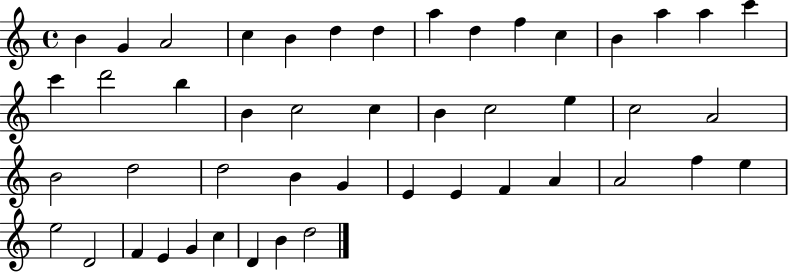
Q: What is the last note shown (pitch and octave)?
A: D5